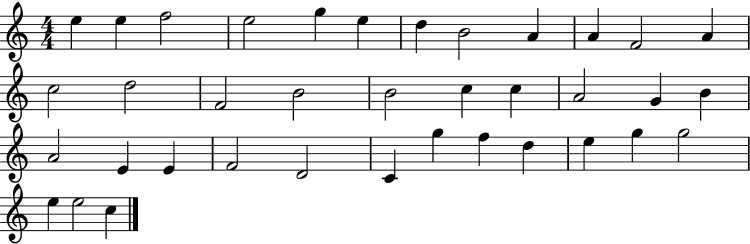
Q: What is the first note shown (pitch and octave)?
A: E5